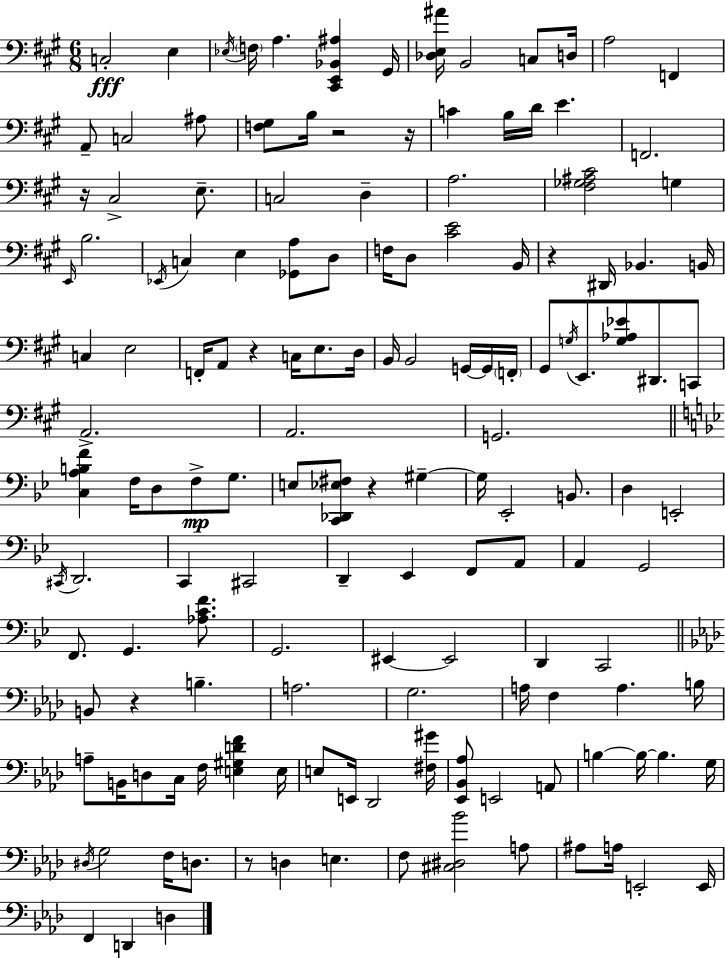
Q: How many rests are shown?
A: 8